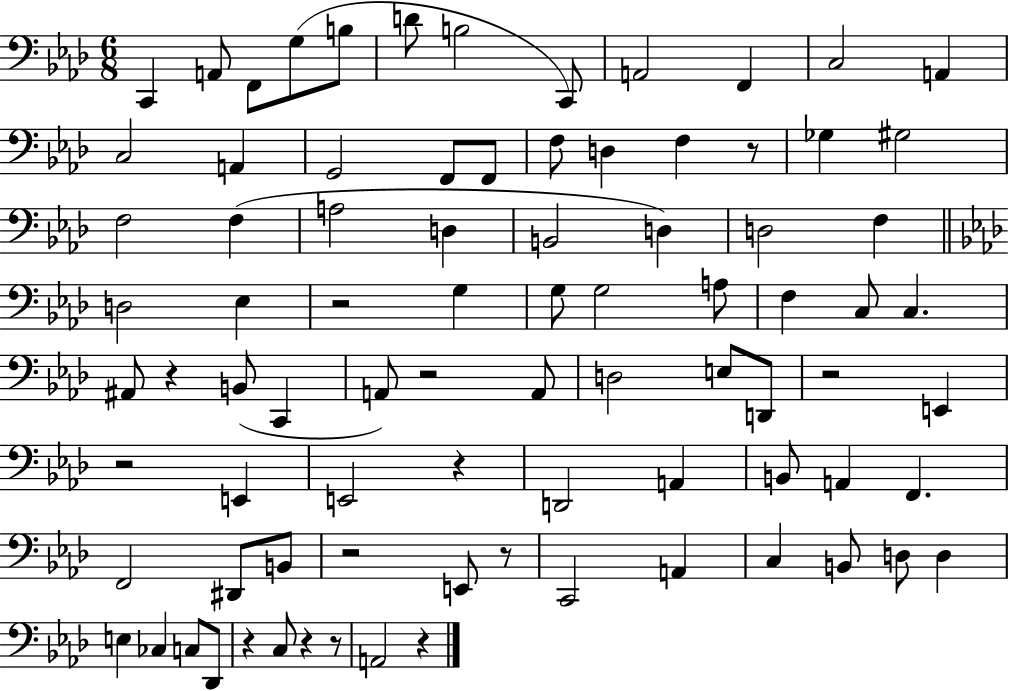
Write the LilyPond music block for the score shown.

{
  \clef bass
  \numericTimeSignature
  \time 6/8
  \key aes \major
  c,4 a,8 f,8 g8( b8 | d'8 b2 c,8) | a,2 f,4 | c2 a,4 | \break c2 a,4 | g,2 f,8 f,8 | f8 d4 f4 r8 | ges4 gis2 | \break f2 f4( | a2 d4 | b,2 d4) | d2 f4 | \break \bar "||" \break \key f \minor d2 ees4 | r2 g4 | g8 g2 a8 | f4 c8 c4. | \break ais,8 r4 b,8( c,4 | a,8) r2 a,8 | d2 e8 d,8 | r2 e,4 | \break r2 e,4 | e,2 r4 | d,2 a,4 | b,8 a,4 f,4. | \break f,2 dis,8 b,8 | r2 e,8 r8 | c,2 a,4 | c4 b,8 d8 d4 | \break e4 ces4 c8 des,8 | r4 c8 r4 r8 | a,2 r4 | \bar "|."
}